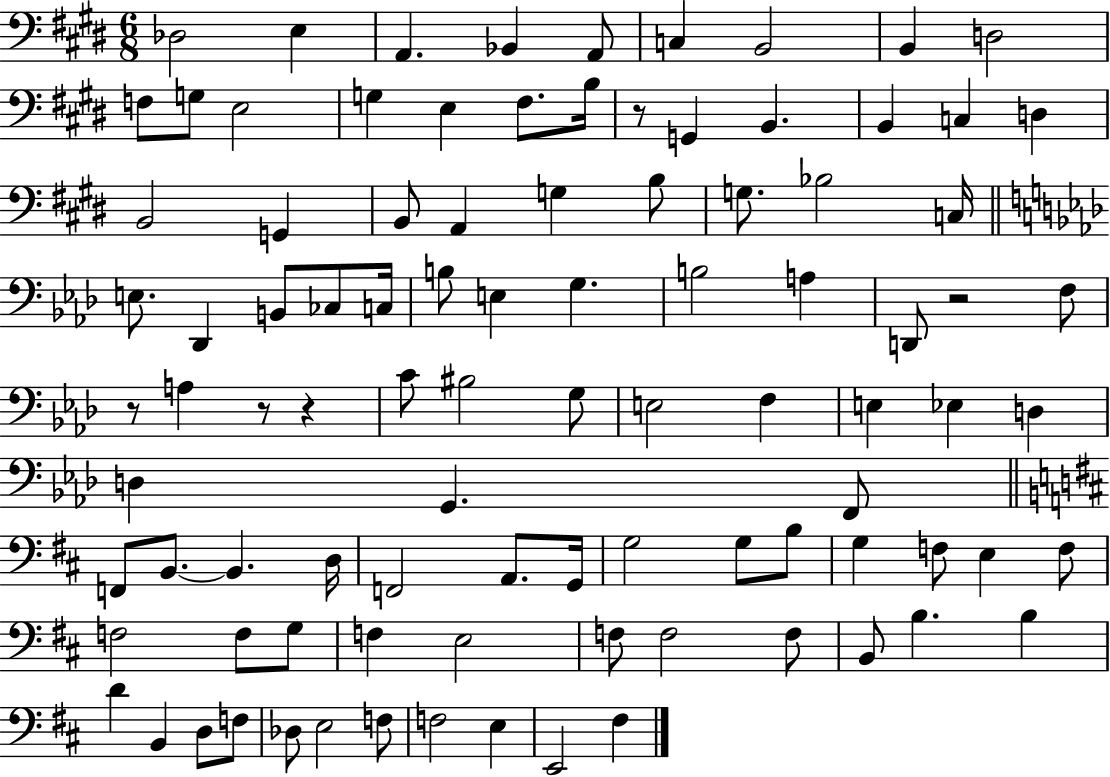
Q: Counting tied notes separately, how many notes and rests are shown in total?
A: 95